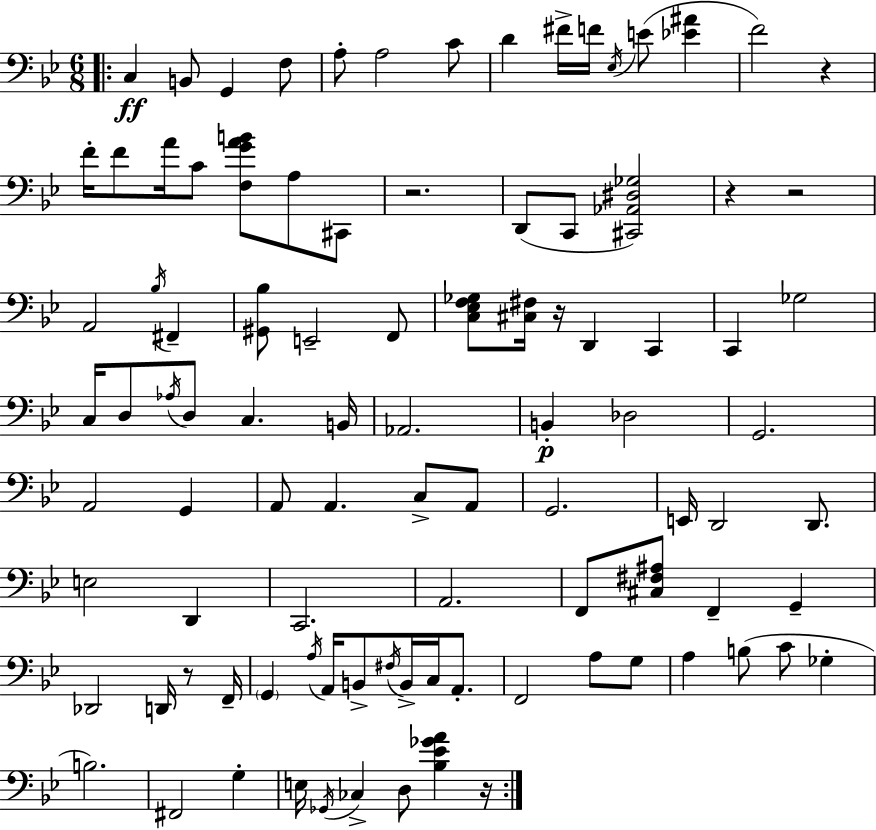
{
  \clef bass
  \numericTimeSignature
  \time 6/8
  \key g \minor
  \repeat volta 2 { \bar ".|:" c4\ff b,8 g,4 f8 | a8-. a2 c'8 | d'4 fis'16-> f'16 \acciaccatura { ees16 }( e'8 <ees' ais'>4 | f'2) r4 | \break f'16-. f'8 a'16 c'8 <f g' a' b'>8 a8 cis,8 | r2. | d,8( c,8 <cis, aes, dis ges>2) | r4 r2 | \break a,2 \acciaccatura { bes16 } fis,4-- | <gis, bes>8 e,2-- f,8 | <c ees f ges>8 <cis fis>16 r16 d,4 c,4 | c,4 ges2 | \break c16 d8 \acciaccatura { aes16 } d8 c4. b,16 | aes,2. | b,4-.\p des2 | g,2. | \break a,2 g,4 | a,8 a,4. c8-> a,8 | g,2. | e,16 d,2 d,8. | \break e2 d,4 | c,2. | a,2. | f,8 <cis fis ais>8 f,4-- g,4-- | \break des,2 d,16 r8 f,16-- | \parenthesize g,4 \acciaccatura { a16 } a,16 b,8-> \acciaccatura { fis16 } b,16-> c16 a,8.-. | f,2 a8 g8 | a4 b8( c'8 ges4-. | \break b2.) | fis,2 g4-. | e16 \acciaccatura { ges,16 } ces4-> d8 <bes ees' ges' a'>4 r16 | }
}